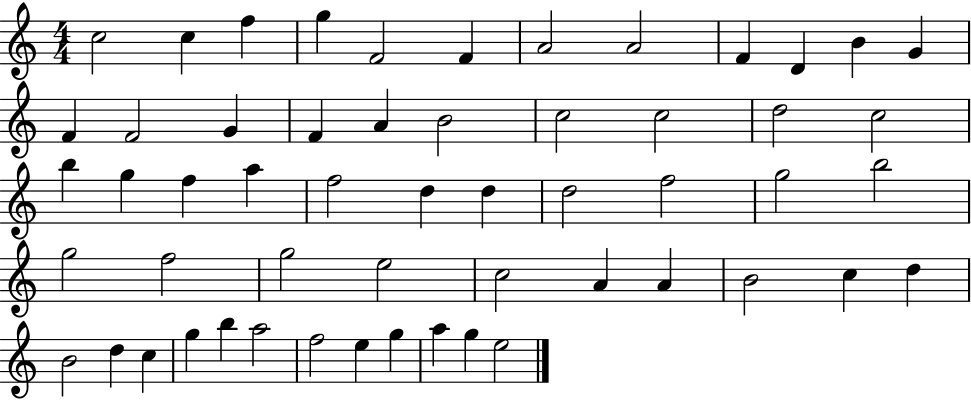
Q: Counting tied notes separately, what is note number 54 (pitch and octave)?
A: G5